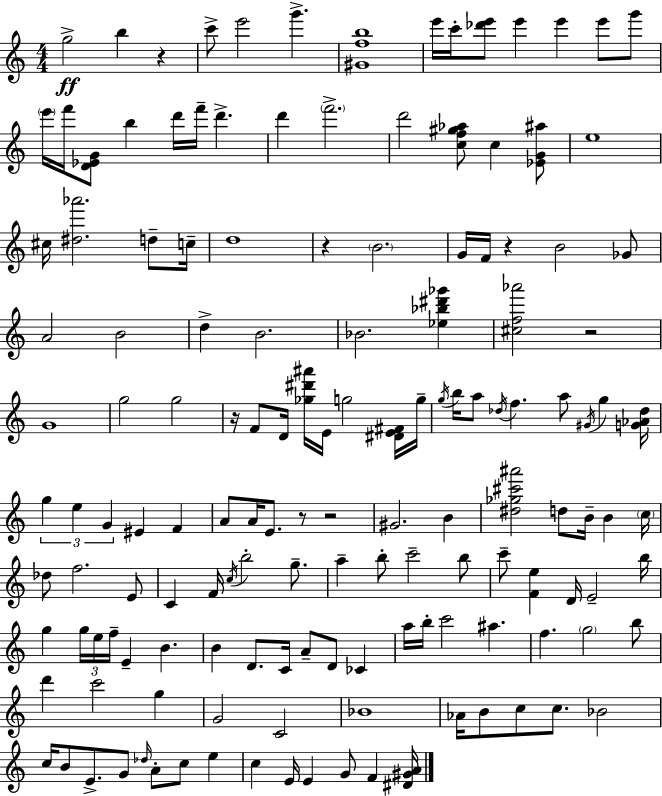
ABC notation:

X:1
T:
M:4/4
L:1/8
K:Am
!ff!!accent!g4 b2 z2 | !accent!c' e'4 !accent!g'3 | [^Gfb]8 | e'/2 .c'/2 [_d'e'] e'2 e'2 e' g' |
e'/2 f'/2 [D_EG] b2 d'/2 !tenuto!f'/2 !accent!d'3 | d'2 !accent!f'6 | d'4 [cf^g_a] c2 [_E=G^a] | e8 |
^c/2 [^d_a']6 !tenuto!=d !tenuto!=c/2 | d8 | z2 B6 | G/2 F/2 z2 B4 _G |
A4 B4 | !accent!d2 B6 | _B6 [_e_b^d'_g']2 | [^cf_a']4 z4 |
G8 | g4 g4 | z/2 F D/2 [_g^d'^a']/2 E/2 =g4 [^DE^F]/2 !tenuto!=g/2 | {/g/2} b/2 a {/_d/2} f3 a {/^G/2} =g2 [=G_A_d]/2 |
(3g2 e2 G2 ^E2 F2 | A A/2 E3/2 z z4 | ^G6 B2 | [^d_g^c'^a']4 =d !tenuto!B/2 B2 =c/2 |
_d f6 E | C2 F/2 {/c/2} .b4 !tenuto!g3/2 | !tenuto!a2 .b !tenuto!c'4 b | !tenuto!c' [Fe]2 D/2 !tenuto!E4 b/2 |
g2 (3g/2 e/2 !tenuto!f/2 !tenuto!E2 B3 | B2 D3/2 C/2 !tenuto!A D _C2 | a/2 .b/2 c'4 ^a3 | f3 g4 b |
d'2 c'4 g2 | G4 C4 | _B8 | _A/2 B c c3/2 _B4 |
c/2 B !accent!E3/2 G {_d/2} .A c e2 | c2 E/2 E2 G F2 [^D^GA]/2 |]